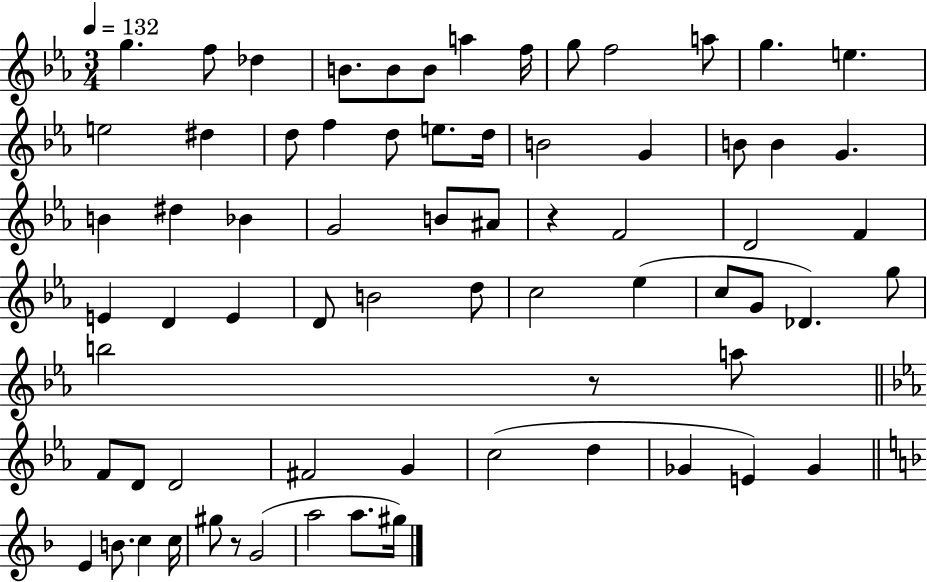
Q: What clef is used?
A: treble